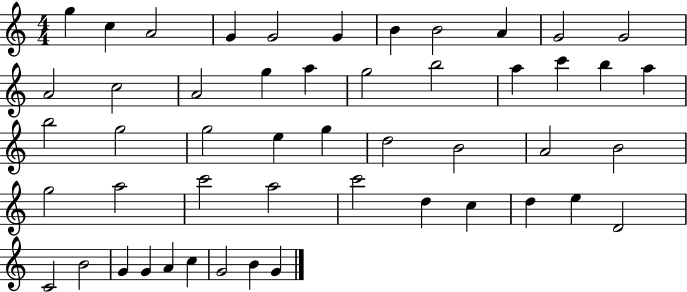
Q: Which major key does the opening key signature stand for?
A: C major